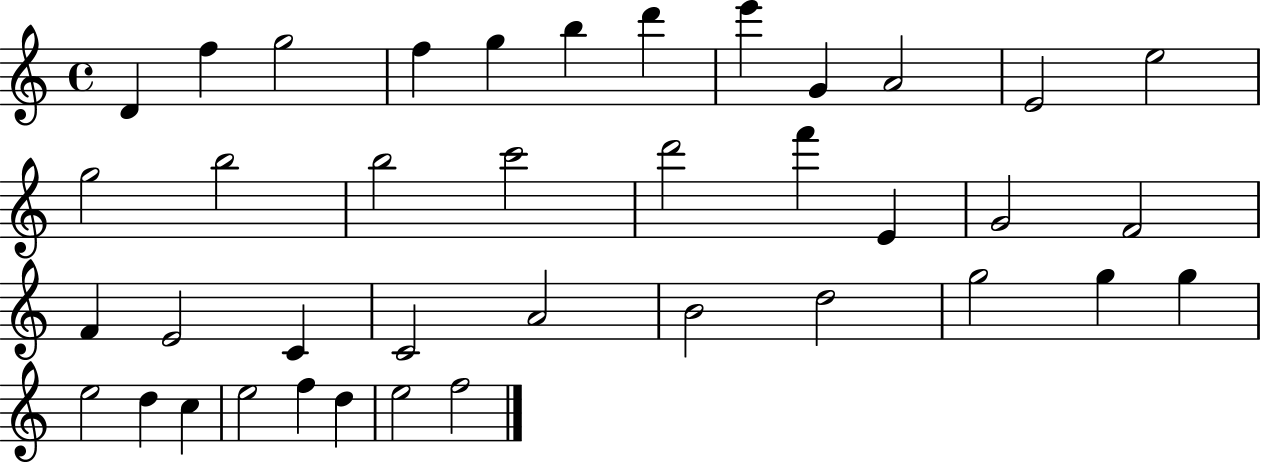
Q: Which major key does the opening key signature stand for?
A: C major